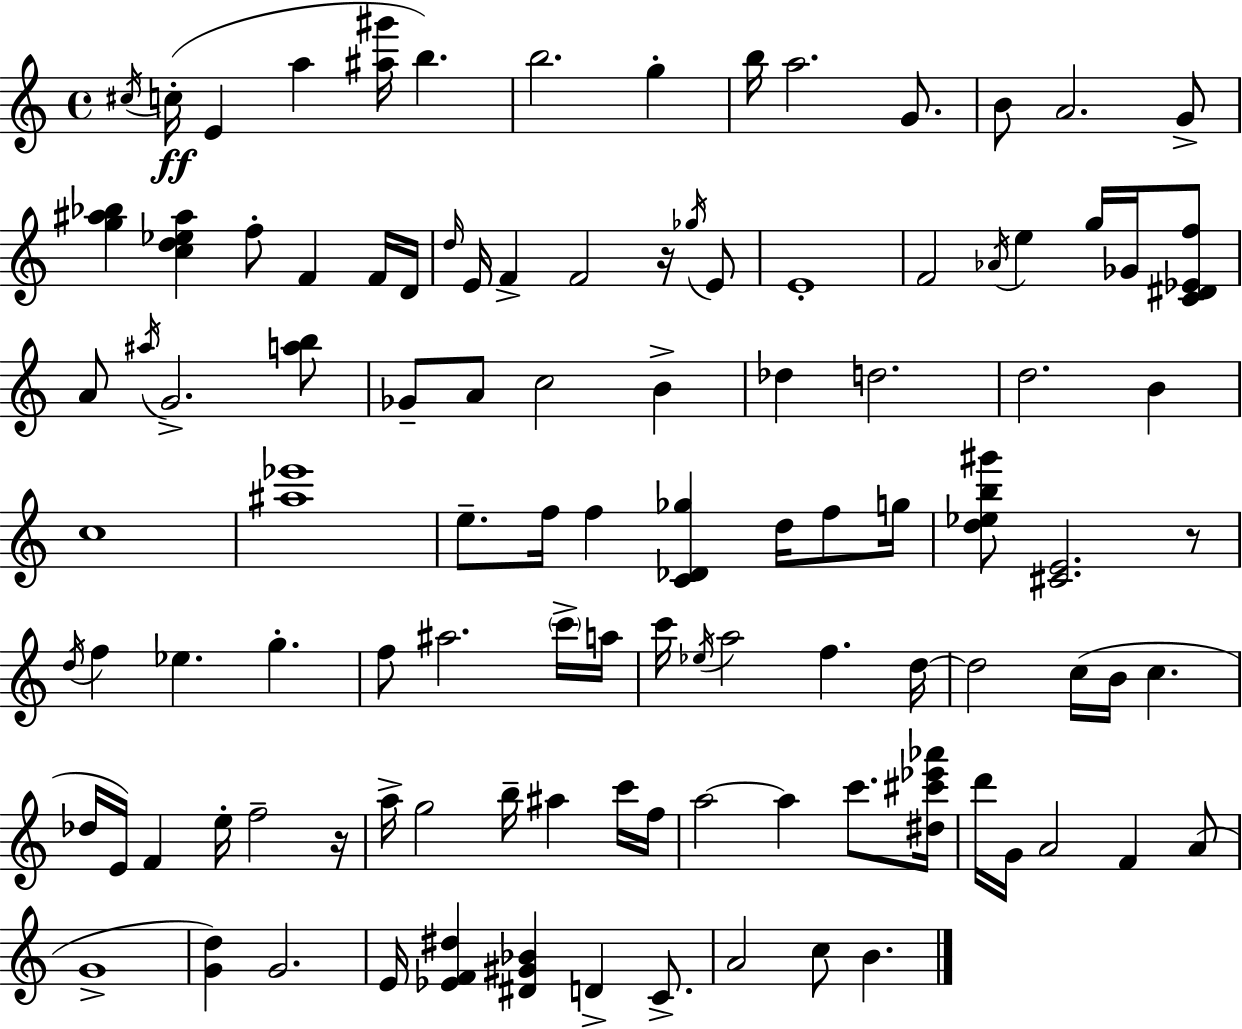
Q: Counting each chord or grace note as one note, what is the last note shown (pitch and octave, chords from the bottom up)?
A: B4